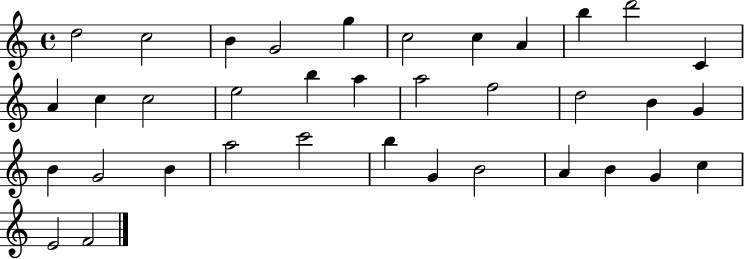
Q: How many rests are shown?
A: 0